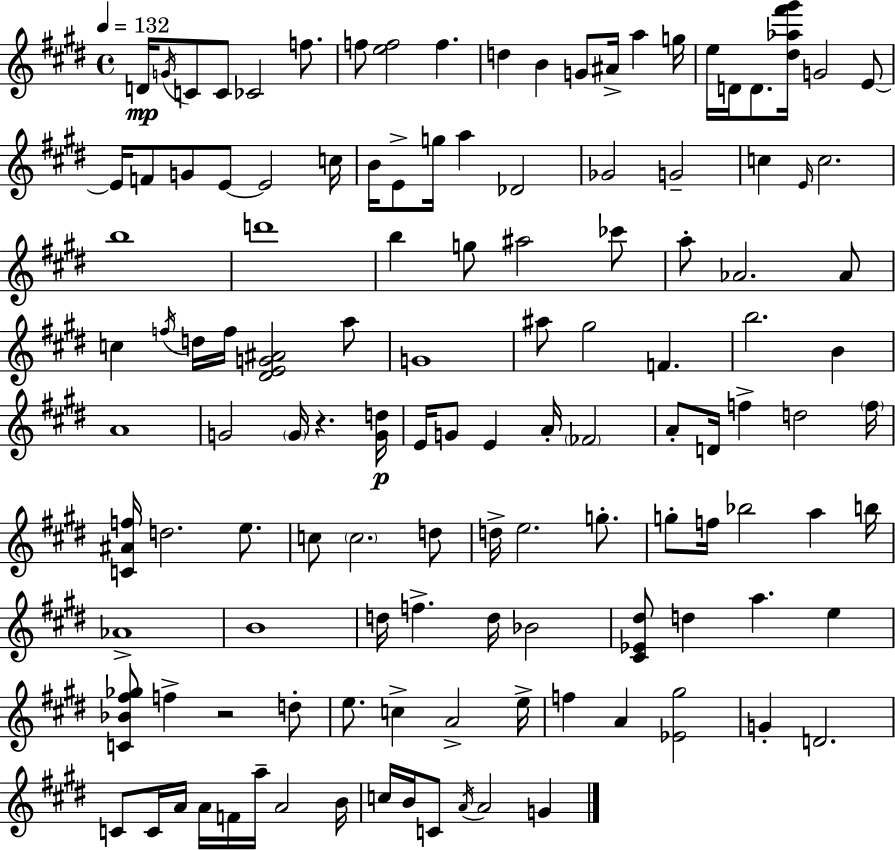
{
  \clef treble
  \time 4/4
  \defaultTimeSignature
  \key e \major
  \tempo 4 = 132
  d'16\mp \acciaccatura { g'16 } c'8 c'8 ces'2 f''8. | f''8 <e'' f''>2 f''4. | d''4 b'4 g'8 ais'16-> a''4 g''16 | e''16 d'16 d'8. <dis'' aes'' fis''' gis'''>16 g'2 e'8~ | \break e'16 f'8 g'8 e'8~ e'2 c''16 | b'16 e'8-> g''16 a''4 des'2 | ges'2 g'2-- | c''4 \grace { e'16 } c''2. | \break b''1 | d'''1 | b''4 g''8 ais''2 ces'''8 | a''8-. aes'2. aes'8 | \break c''4 \acciaccatura { f''16 } d''16 f''16 <dis' e' g' ais'>2 a''8 | g'1 | ais''8 gis''2 f'4. | b''2. b'4 | \break a'1 | g'2 \parenthesize g'16 r4. <g' d''>16\p | e'16 g'8 e'4 a'16-. \parenthesize fes'2 | a'8-. d'16 f''4-> d''2 \parenthesize f''16 | \break <c' ais' f''>16 d''2. e''8. | c''8 \parenthesize c''2. d''8 | d''16-> e''2. g''8.-. | g''8-. f''16 bes''2 a''4 b''16 | \break aes'1-> | b'1 | d''16 f''4.-> d''16 bes'2 | <cis' ees' dis''>8 d''4 a''4. e''4 | \break <c' bes' fis'' ges''>8 f''4-> r2 d''8-. | e''8. c''4-> a'2-> e''16-> | f''4 a'4 <ees' gis''>2 | g'4-. d'2. | \break c'8 c'16 a'16 a'16 f'16 a''16-- a'2 b'16 | c''16 b'16 c'8 \acciaccatura { a'16 } a'2 g'4 | \bar "|."
}